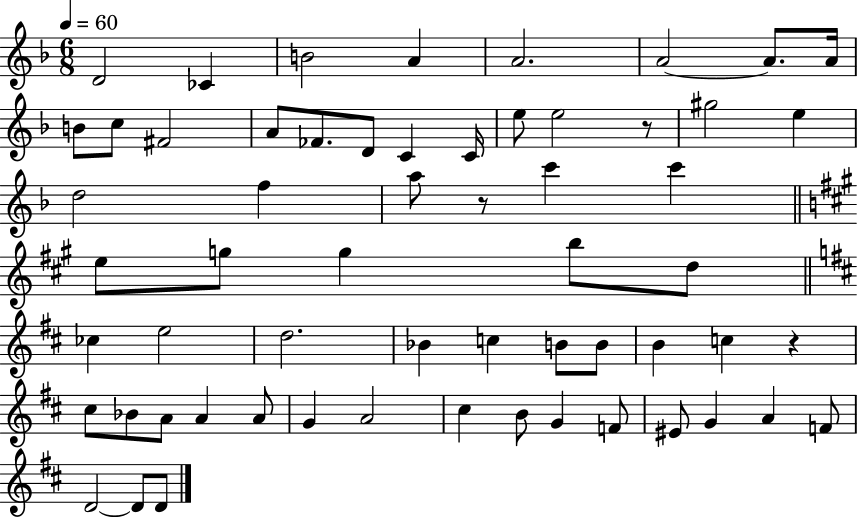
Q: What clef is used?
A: treble